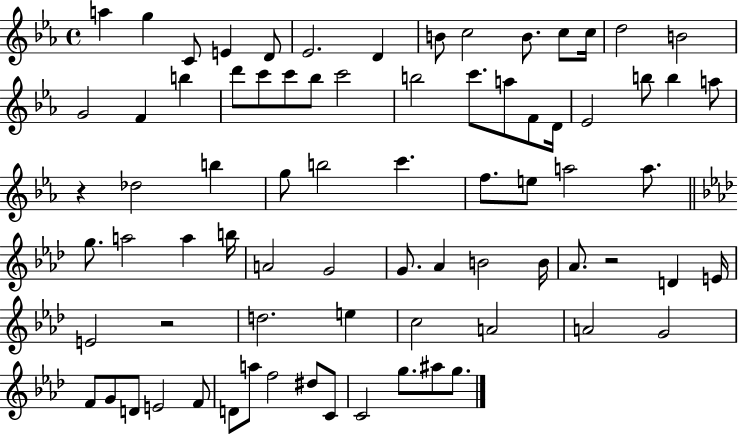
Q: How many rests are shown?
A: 3